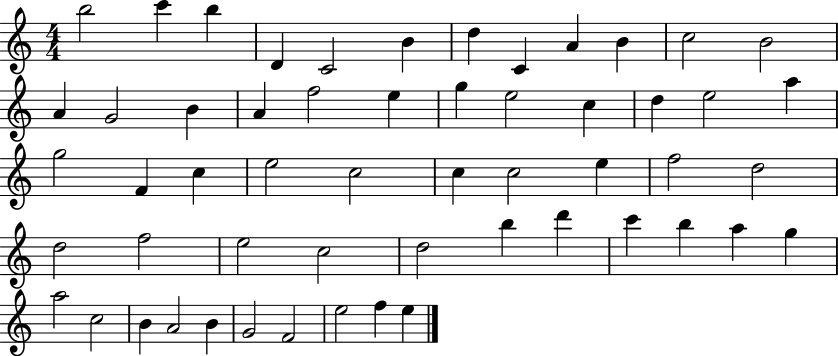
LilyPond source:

{
  \clef treble
  \numericTimeSignature
  \time 4/4
  \key c \major
  b''2 c'''4 b''4 | d'4 c'2 b'4 | d''4 c'4 a'4 b'4 | c''2 b'2 | \break a'4 g'2 b'4 | a'4 f''2 e''4 | g''4 e''2 c''4 | d''4 e''2 a''4 | \break g''2 f'4 c''4 | e''2 c''2 | c''4 c''2 e''4 | f''2 d''2 | \break d''2 f''2 | e''2 c''2 | d''2 b''4 d'''4 | c'''4 b''4 a''4 g''4 | \break a''2 c''2 | b'4 a'2 b'4 | g'2 f'2 | e''2 f''4 e''4 | \break \bar "|."
}